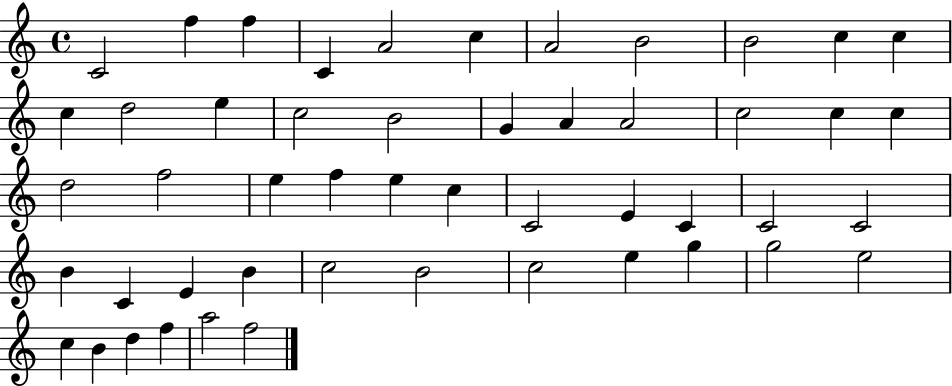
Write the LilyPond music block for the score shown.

{
  \clef treble
  \time 4/4
  \defaultTimeSignature
  \key c \major
  c'2 f''4 f''4 | c'4 a'2 c''4 | a'2 b'2 | b'2 c''4 c''4 | \break c''4 d''2 e''4 | c''2 b'2 | g'4 a'4 a'2 | c''2 c''4 c''4 | \break d''2 f''2 | e''4 f''4 e''4 c''4 | c'2 e'4 c'4 | c'2 c'2 | \break b'4 c'4 e'4 b'4 | c''2 b'2 | c''2 e''4 g''4 | g''2 e''2 | \break c''4 b'4 d''4 f''4 | a''2 f''2 | \bar "|."
}